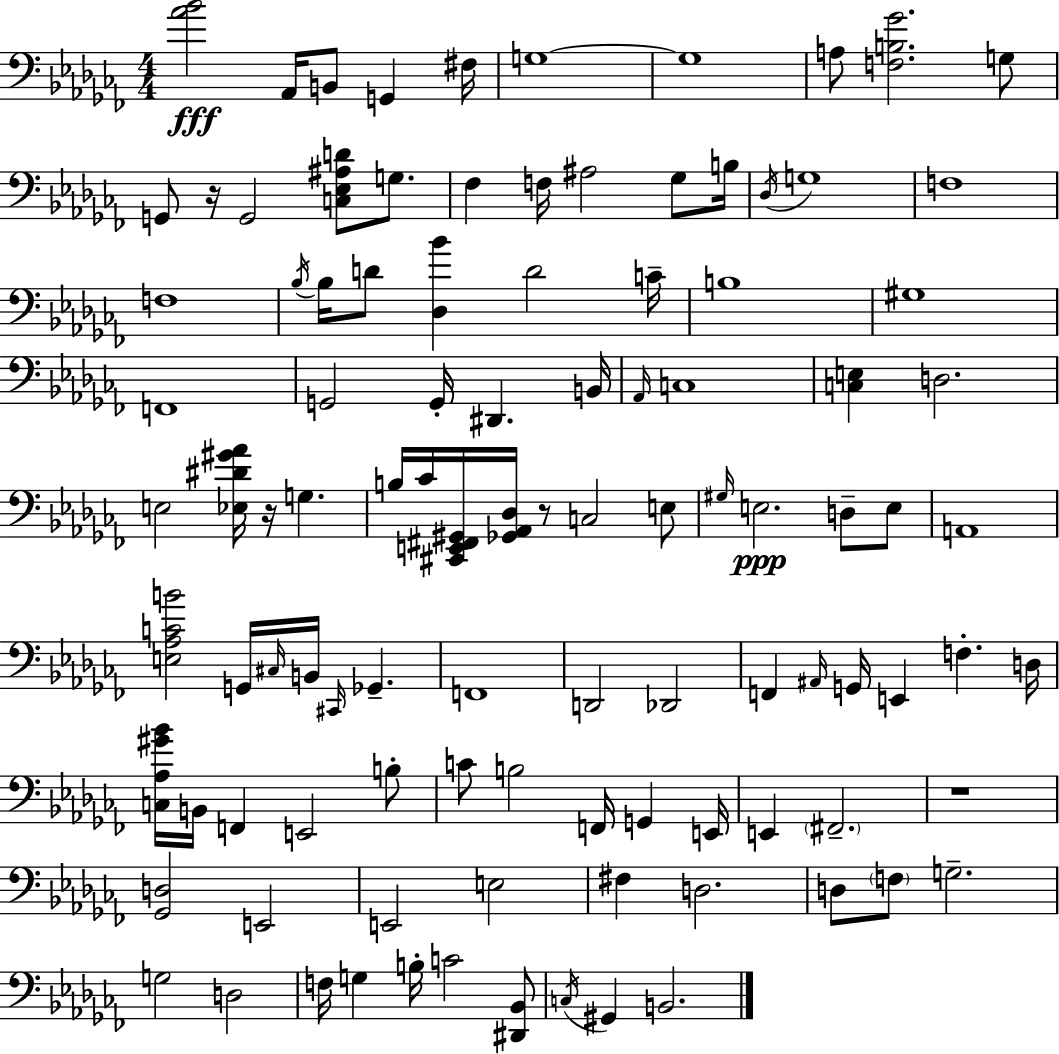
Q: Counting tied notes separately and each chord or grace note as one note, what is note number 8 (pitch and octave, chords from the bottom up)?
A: A3